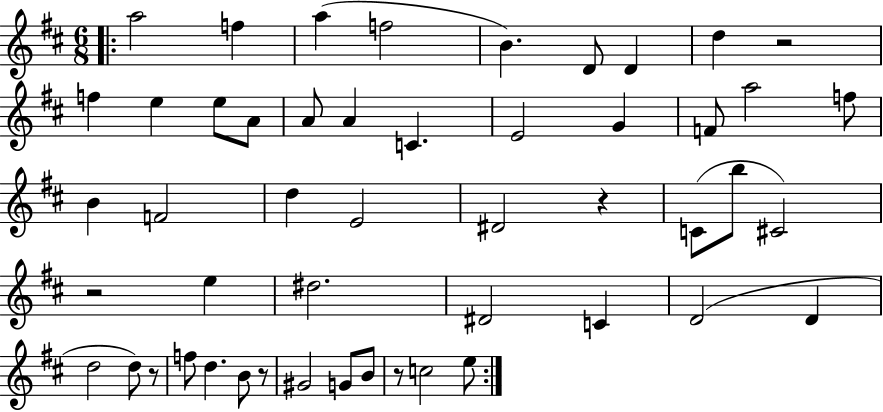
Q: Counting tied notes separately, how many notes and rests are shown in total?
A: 50